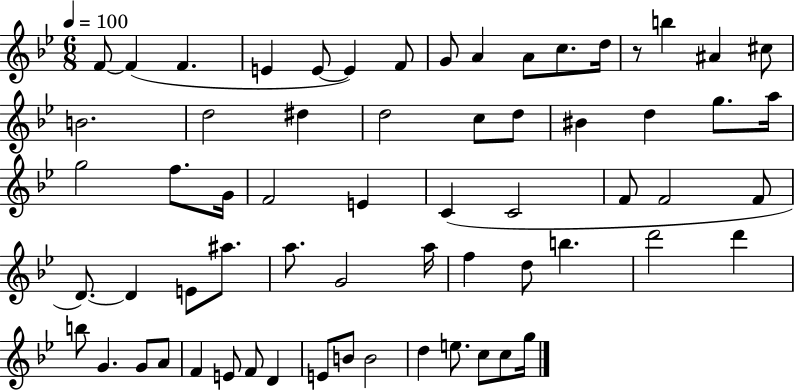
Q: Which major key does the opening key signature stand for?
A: Bb major